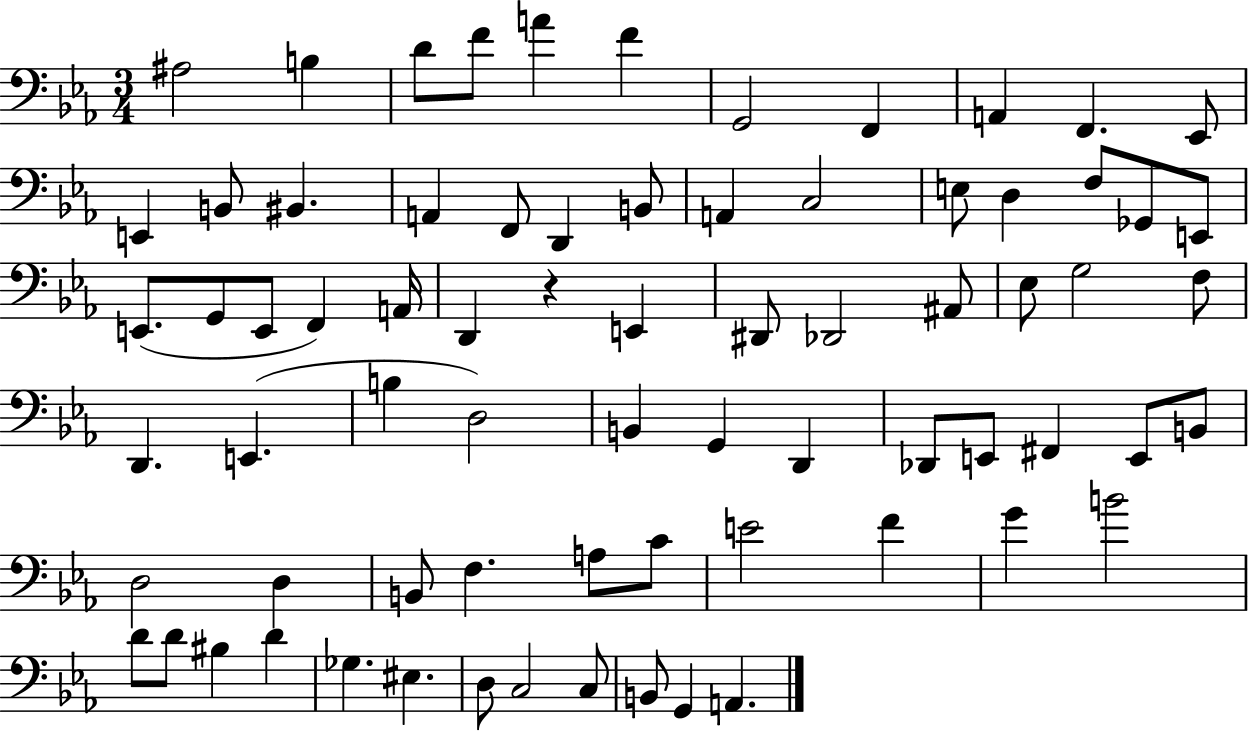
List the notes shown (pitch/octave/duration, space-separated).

A#3/h B3/q D4/e F4/e A4/q F4/q G2/h F2/q A2/q F2/q. Eb2/e E2/q B2/e B#2/q. A2/q F2/e D2/q B2/e A2/q C3/h E3/e D3/q F3/e Gb2/e E2/e E2/e. G2/e E2/e F2/q A2/s D2/q R/q E2/q D#2/e Db2/h A#2/e Eb3/e G3/h F3/e D2/q. E2/q. B3/q D3/h B2/q G2/q D2/q Db2/e E2/e F#2/q E2/e B2/e D3/h D3/q B2/e F3/q. A3/e C4/e E4/h F4/q G4/q B4/h D4/e D4/e B#3/q D4/q Gb3/q. E#3/q. D3/e C3/h C3/e B2/e G2/q A2/q.